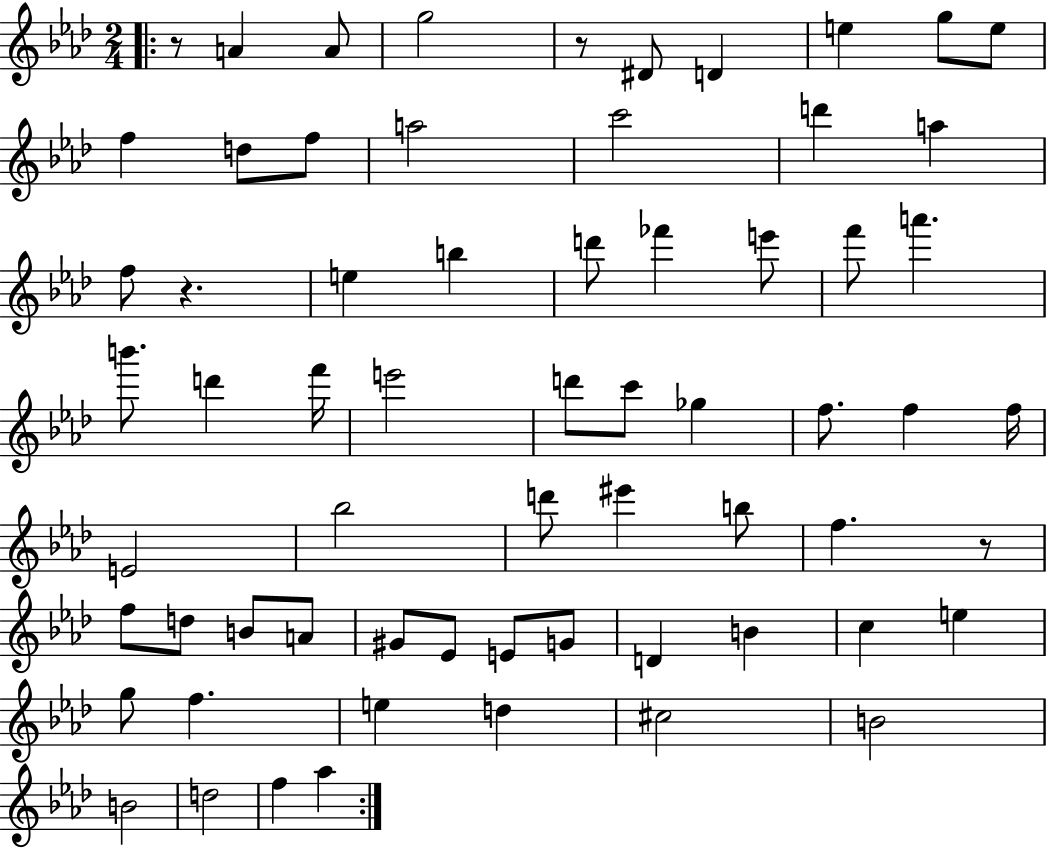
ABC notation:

X:1
T:
M:2/4
L:1/8
K:Ab
|: z =A2 =A | g4 | z ^D =D2 | =e2 g =e |
f2 =d f | =a4 | c'4 | =d'2 =a2 |
f z3 | =e2 =b2 | =d' _f'2 =e' | f' =a'3 |
=b'3/2 =d'2 f'/2 | =e'4 | =d' c' _g2 | f3/2 f2 f/2 |
=E4 | b4 | =d' ^e'2 =b | f3 z |
f =d =B =A | ^G E =E =G | =D2 =B2 | c2 =e2 |
g f3 | =e2 =d2 | ^c4 | =B4 |
=B4 | =d4 | f2 a2 :|